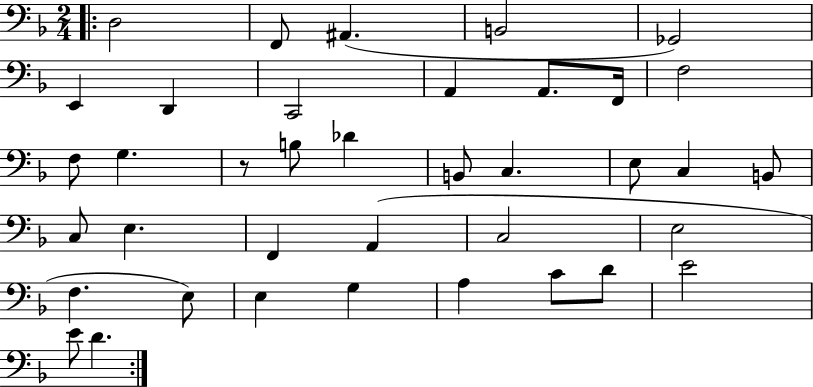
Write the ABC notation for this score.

X:1
T:
M:2/4
L:1/8
K:F clef=bass
|: D,4 | F,, (^A,,3 | =B,,4 | _G,,4) |
E,,2 D,,2 | C,,4 | A,,2 A,,3/2 F,,/2 | F,4 |
F, G,3 | z =B, _D2 | =B,, C,3 | E, C,2 =B,, |
C, E,3 | F,,2 (A,,2 | C,4 | E,4 |
F,3 E,) | E,2 G,2 | A,2 C D | E4 |
E D3 :|